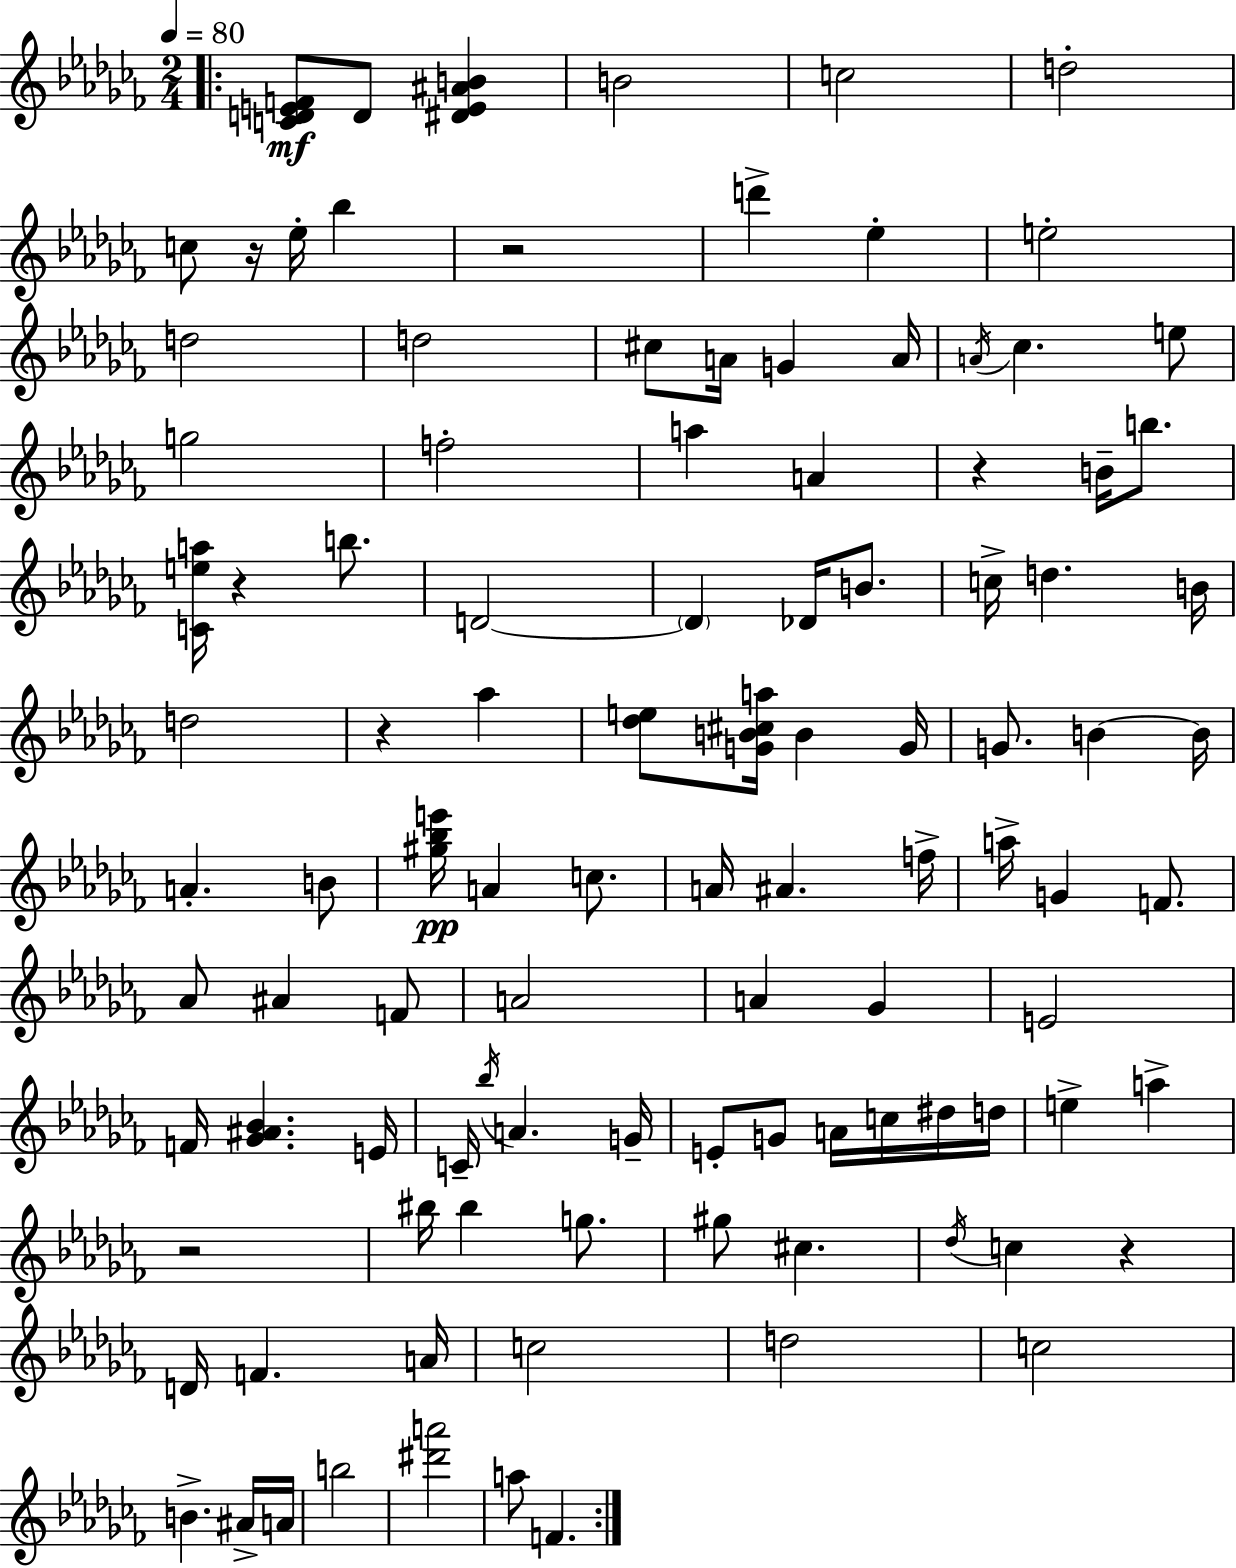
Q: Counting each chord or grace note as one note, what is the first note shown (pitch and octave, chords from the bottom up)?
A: [C4,D4,E4,F4]